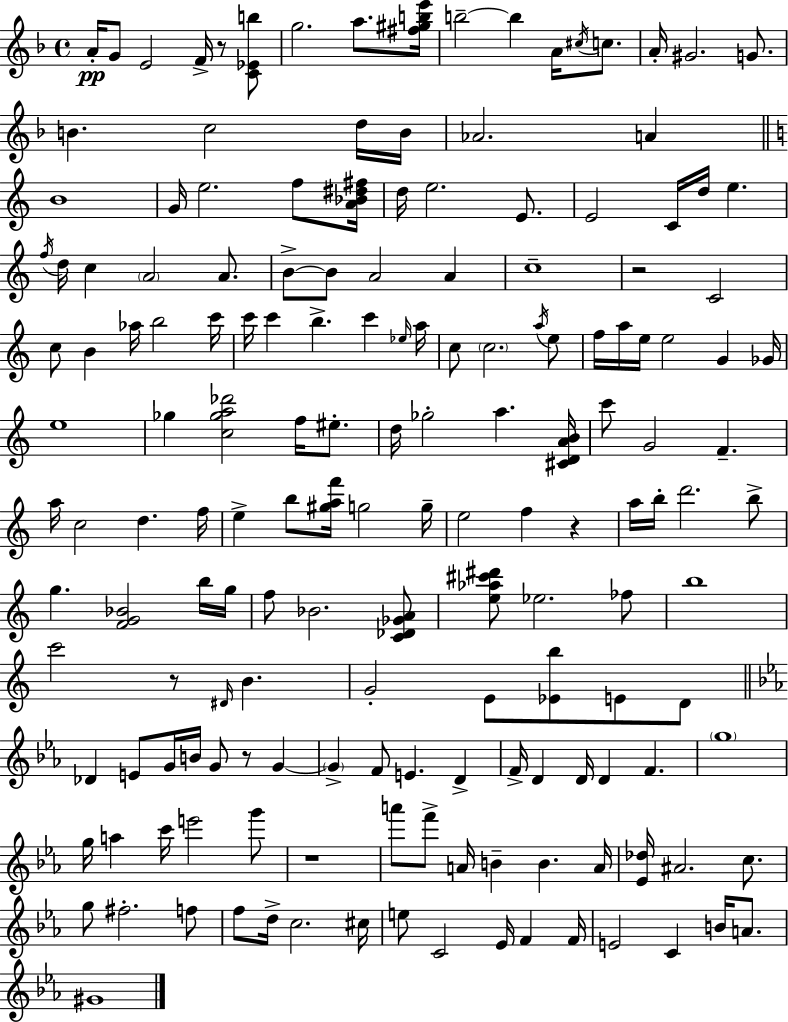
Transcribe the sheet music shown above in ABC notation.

X:1
T:
M:C
L:1/8
K:F
!pp!.A/2 G E4 !accent!F/2 z [C_E=b] | g6 a3/2 [^f^g=be']/2 | !tenuto!=b4- =b2 A/2 {/^c/2} =c3/2 | .A/2 ^G6 =G3/2 |
=B3 c4 d/2 =B/2 | _A6 =A2 ||
K:C
B8 | G/2 e6 f [A_B^d^f]/2 | d/2 e6 E3/2 | E4 C/2 d/2 e3 |
{/f/2} d/2 c2 A4 A3/2 | !accent!B- B A4 A2 | !tenuto!c8 | z4 C4 |
c B2 _a/2 b4 c'/2 | c'/2 c'2 !accent!b3 c'2 {_e/2} a/2 | c c6 {/a/2} e | f/2 a/2 e/2 e4 G2 _G/2 |
e8 | _g2 [c_ga_d']4 f/2 .^e3/2 | d/2 ._g4 a3 [^CDAB]/2 | c' G4 !tenuto!F3 |
a/2 c4 d3 f/2 | !accent!e2 b [^gaf']/2 =g4 !tenuto!=g/2 | e4 f2 z2 | a/2 .b/2 d'6 !accent!b |
g3 [FG_B]4 =b/2 g/2 | f _B6 [C_D_GA] | [e_a^c'^d'] _e6 _f | b8 |
c'4 z {^D/2} B3 | .G4 E [_Eb] =E D ||
K:Cm
_D2 =E G/2 =B/2 G z G2- | !accent!G2 F =E3 !accent!D2 | !accent!F/2 D2 D/2 D2 F3 | g8 |
g/2 =a2 c'/2 =e'4 g' | z8 | =a' !accent!f' =A/2 !tenuto!=B2 =B3 =A/2 | [E_d]/2 ^A6 c3/2 |
g .^f6 =f | f !accent!d/2 c6 ^c/2 | =e C4 _E/2 F2 F/2 | =E4 C2 =B/2 =A3/2 |
^G8 |]